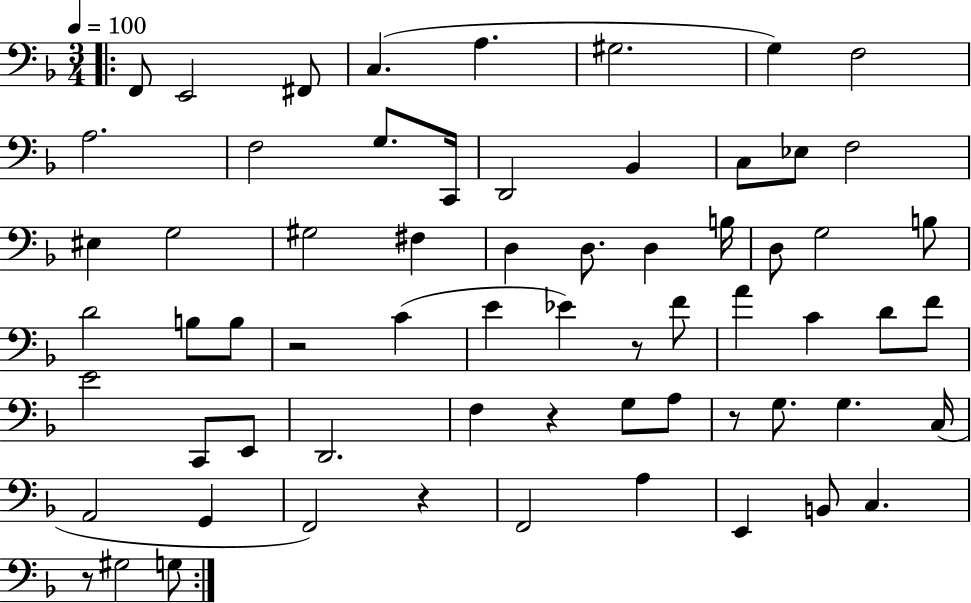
X:1
T:
M:3/4
L:1/8
Q:1/4=100
K:F clef=bass
|: F,, E,,4 ^F,, | (C,3 A,3 | ^G,6 | G,2) F,4 |
A,6 | F,4 G,3/2 C,,/2 | D,,4 B,,2 | C, _E, F,4 |
^E,2 G,4 | ^G,4 ^F,2 | D,2 D,3/2 D,2 =B,/2 | D, G,4 =B, |
D4 =B, =B, | z4 (C2 | E2 _E2) z F | A2 C2 D F |
E4 C,, E,, | D,,6 | F,2 z2 G, A, | z G,3/2 G,3 (C,/2 |
A,,4 G,,2 | F,,4) z2 | F,,4 A,2 | E,,2 =B,, C,3 |
z ^G,4 =G, :|